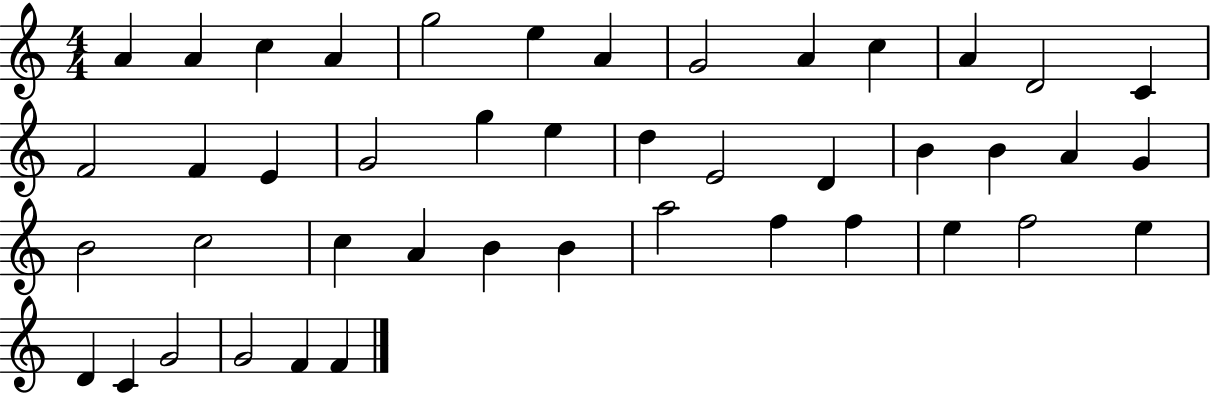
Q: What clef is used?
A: treble